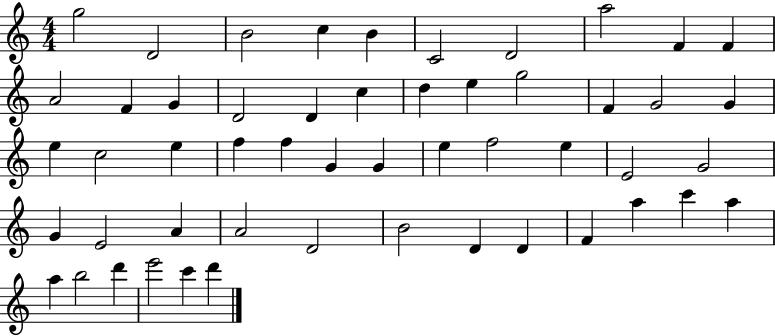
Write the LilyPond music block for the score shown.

{
  \clef treble
  \numericTimeSignature
  \time 4/4
  \key c \major
  g''2 d'2 | b'2 c''4 b'4 | c'2 d'2 | a''2 f'4 f'4 | \break a'2 f'4 g'4 | d'2 d'4 c''4 | d''4 e''4 g''2 | f'4 g'2 g'4 | \break e''4 c''2 e''4 | f''4 f''4 g'4 g'4 | e''4 f''2 e''4 | e'2 g'2 | \break g'4 e'2 a'4 | a'2 d'2 | b'2 d'4 d'4 | f'4 a''4 c'''4 a''4 | \break a''4 b''2 d'''4 | e'''2 c'''4 d'''4 | \bar "|."
}